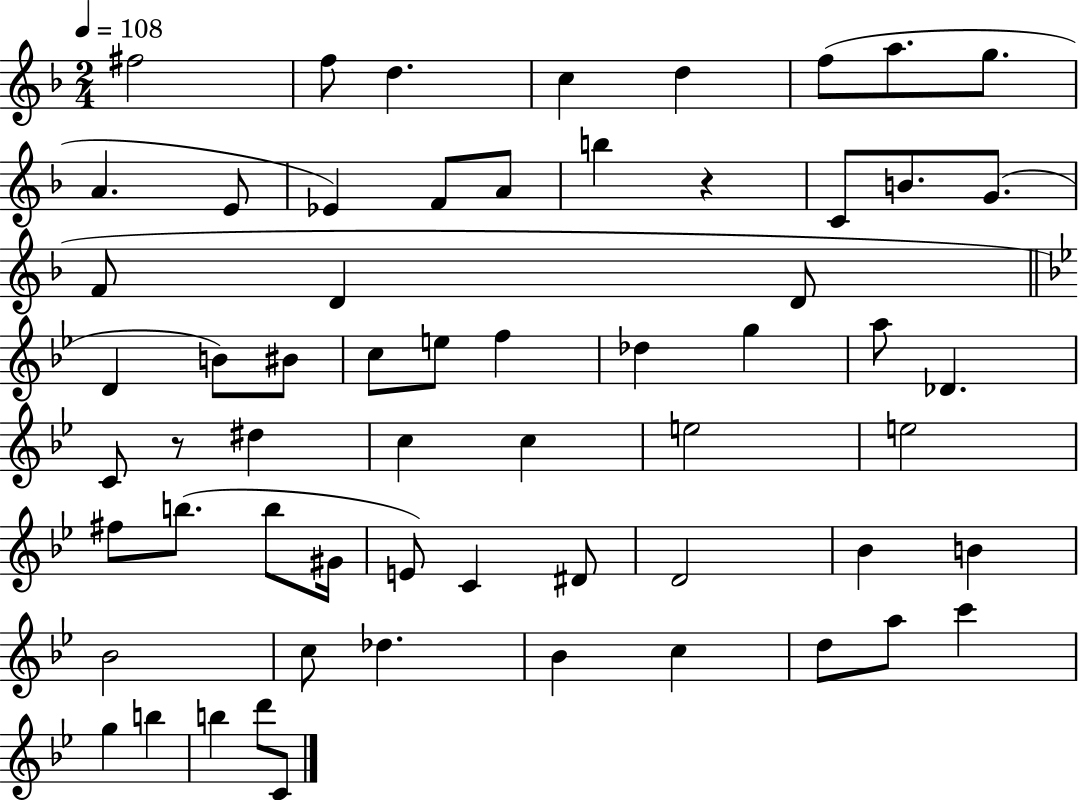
F#5/h F5/e D5/q. C5/q D5/q F5/e A5/e. G5/e. A4/q. E4/e Eb4/q F4/e A4/e B5/q R/q C4/e B4/e. G4/e. F4/e D4/q D4/e D4/q B4/e B#4/e C5/e E5/e F5/q Db5/q G5/q A5/e Db4/q. C4/e R/e D#5/q C5/q C5/q E5/h E5/h F#5/e B5/e. B5/e G#4/s E4/e C4/q D#4/e D4/h Bb4/q B4/q Bb4/h C5/e Db5/q. Bb4/q C5/q D5/e A5/e C6/q G5/q B5/q B5/q D6/e C4/e